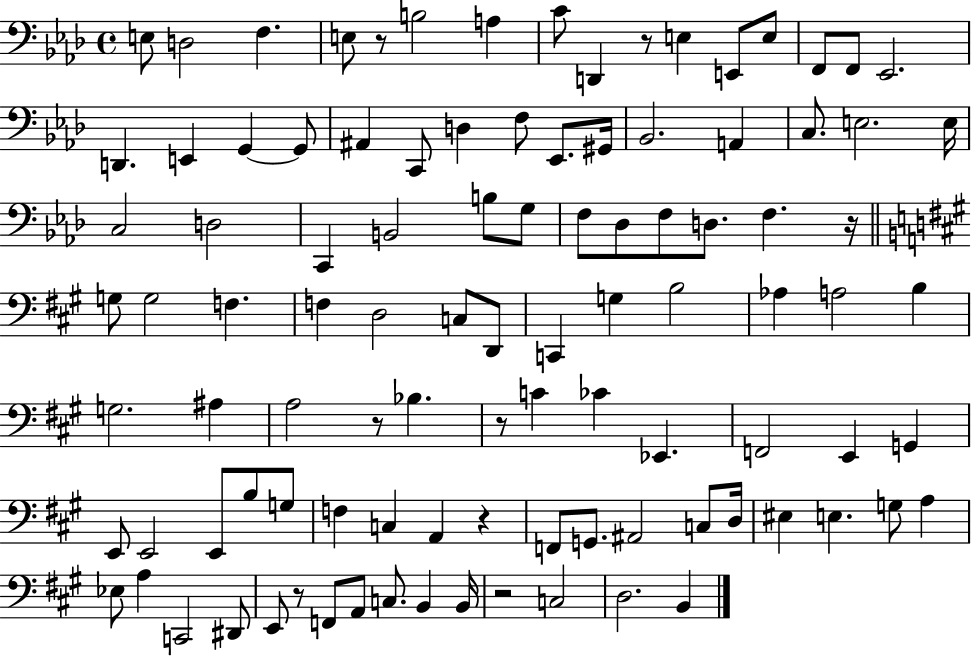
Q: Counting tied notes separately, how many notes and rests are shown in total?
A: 101